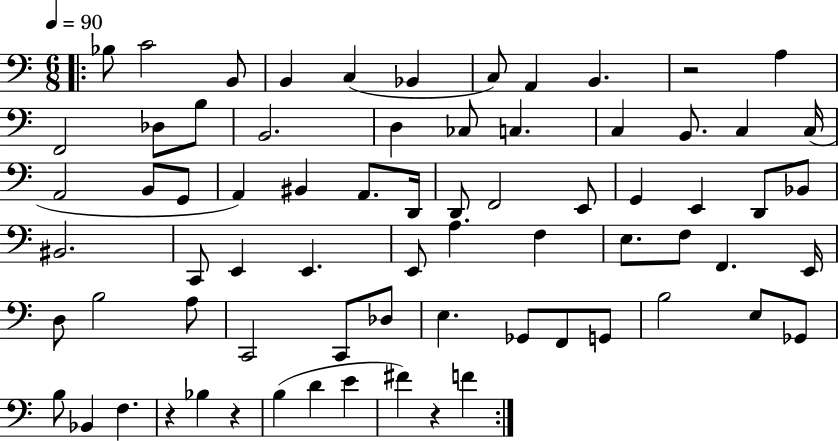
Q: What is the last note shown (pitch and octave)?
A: F4